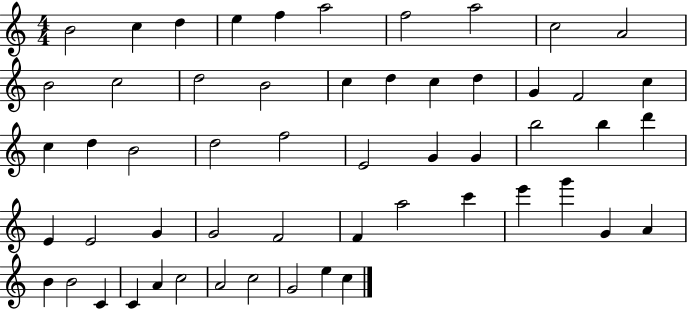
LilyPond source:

{
  \clef treble
  \numericTimeSignature
  \time 4/4
  \key c \major
  b'2 c''4 d''4 | e''4 f''4 a''2 | f''2 a''2 | c''2 a'2 | \break b'2 c''2 | d''2 b'2 | c''4 d''4 c''4 d''4 | g'4 f'2 c''4 | \break c''4 d''4 b'2 | d''2 f''2 | e'2 g'4 g'4 | b''2 b''4 d'''4 | \break e'4 e'2 g'4 | g'2 f'2 | f'4 a''2 c'''4 | e'''4 g'''4 g'4 a'4 | \break b'4 b'2 c'4 | c'4 a'4 c''2 | a'2 c''2 | g'2 e''4 c''4 | \break \bar "|."
}